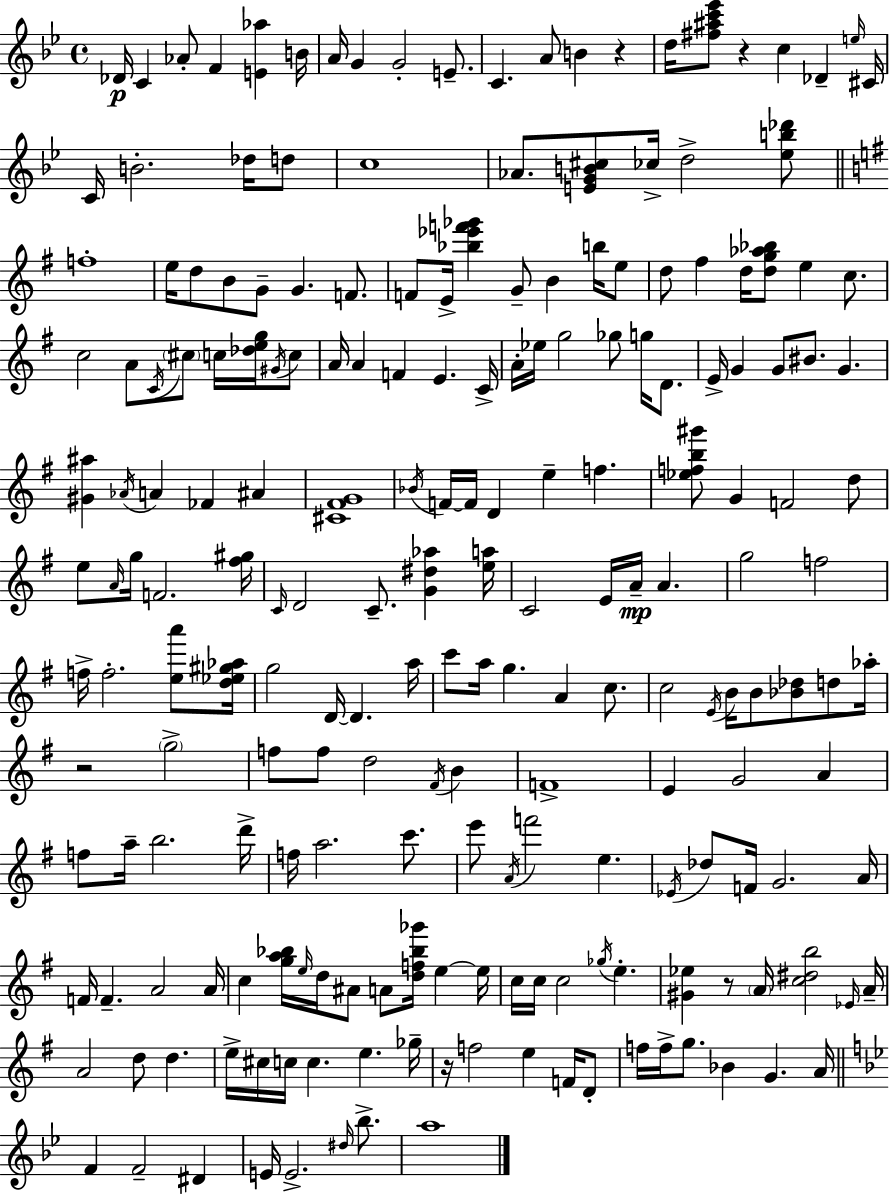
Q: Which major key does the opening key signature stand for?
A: Bb major